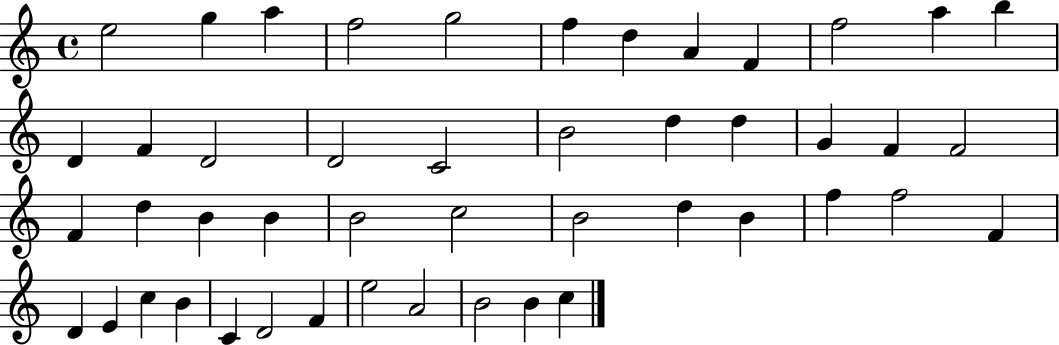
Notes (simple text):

E5/h G5/q A5/q F5/h G5/h F5/q D5/q A4/q F4/q F5/h A5/q B5/q D4/q F4/q D4/h D4/h C4/h B4/h D5/q D5/q G4/q F4/q F4/h F4/q D5/q B4/q B4/q B4/h C5/h B4/h D5/q B4/q F5/q F5/h F4/q D4/q E4/q C5/q B4/q C4/q D4/h F4/q E5/h A4/h B4/h B4/q C5/q